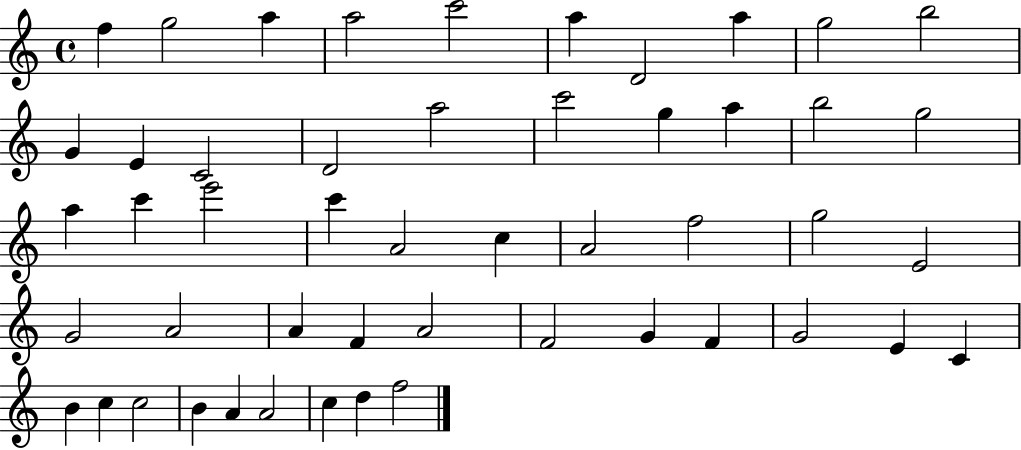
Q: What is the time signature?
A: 4/4